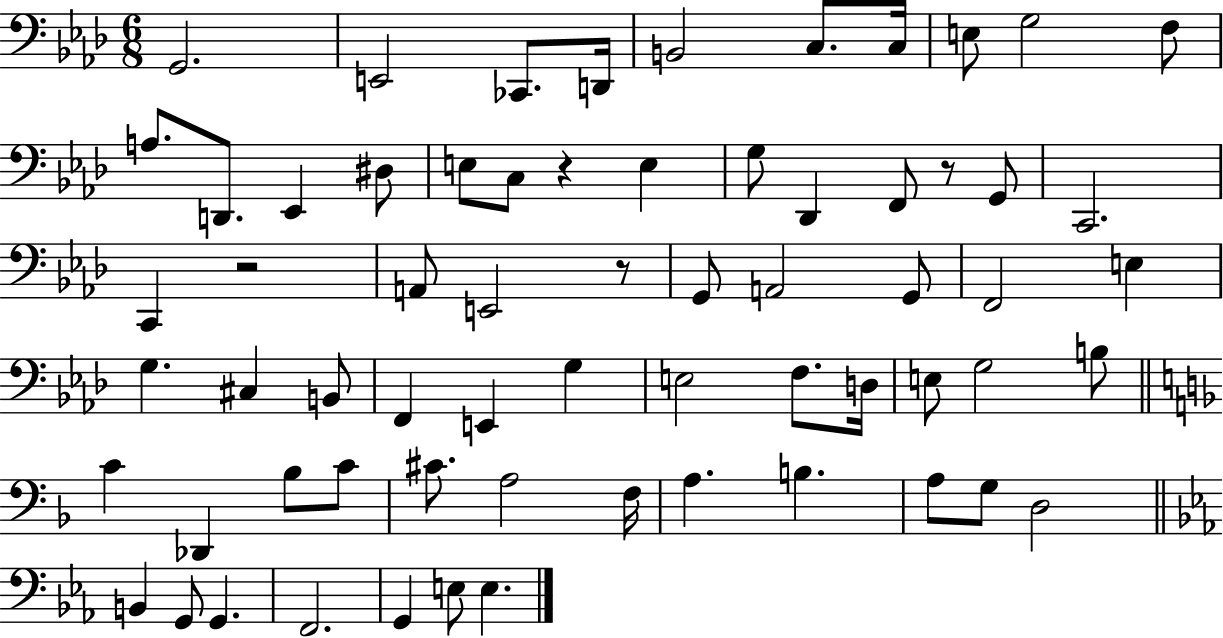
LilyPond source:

{
  \clef bass
  \numericTimeSignature
  \time 6/8
  \key aes \major
  g,2. | e,2 ces,8. d,16 | b,2 c8. c16 | e8 g2 f8 | \break a8. d,8. ees,4 dis8 | e8 c8 r4 e4 | g8 des,4 f,8 r8 g,8 | c,2. | \break c,4 r2 | a,8 e,2 r8 | g,8 a,2 g,8 | f,2 e4 | \break g4. cis4 b,8 | f,4 e,4 g4 | e2 f8. d16 | e8 g2 b8 | \break \bar "||" \break \key d \minor c'4 des,4 bes8 c'8 | cis'8. a2 f16 | a4. b4. | a8 g8 d2 | \break \bar "||" \break \key ees \major b,4 g,8 g,4. | f,2. | g,4 e8 e4. | \bar "|."
}